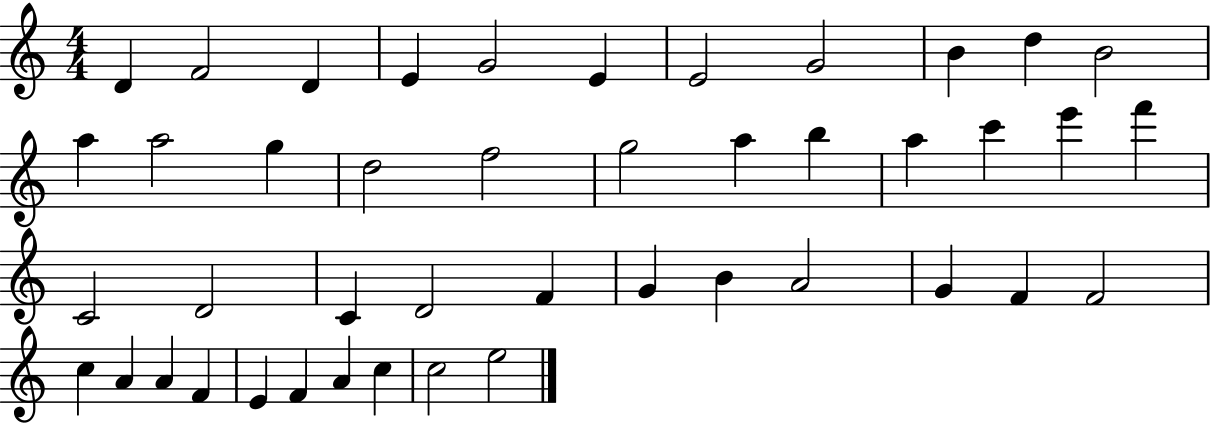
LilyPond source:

{
  \clef treble
  \numericTimeSignature
  \time 4/4
  \key c \major
  d'4 f'2 d'4 | e'4 g'2 e'4 | e'2 g'2 | b'4 d''4 b'2 | \break a''4 a''2 g''4 | d''2 f''2 | g''2 a''4 b''4 | a''4 c'''4 e'''4 f'''4 | \break c'2 d'2 | c'4 d'2 f'4 | g'4 b'4 a'2 | g'4 f'4 f'2 | \break c''4 a'4 a'4 f'4 | e'4 f'4 a'4 c''4 | c''2 e''2 | \bar "|."
}